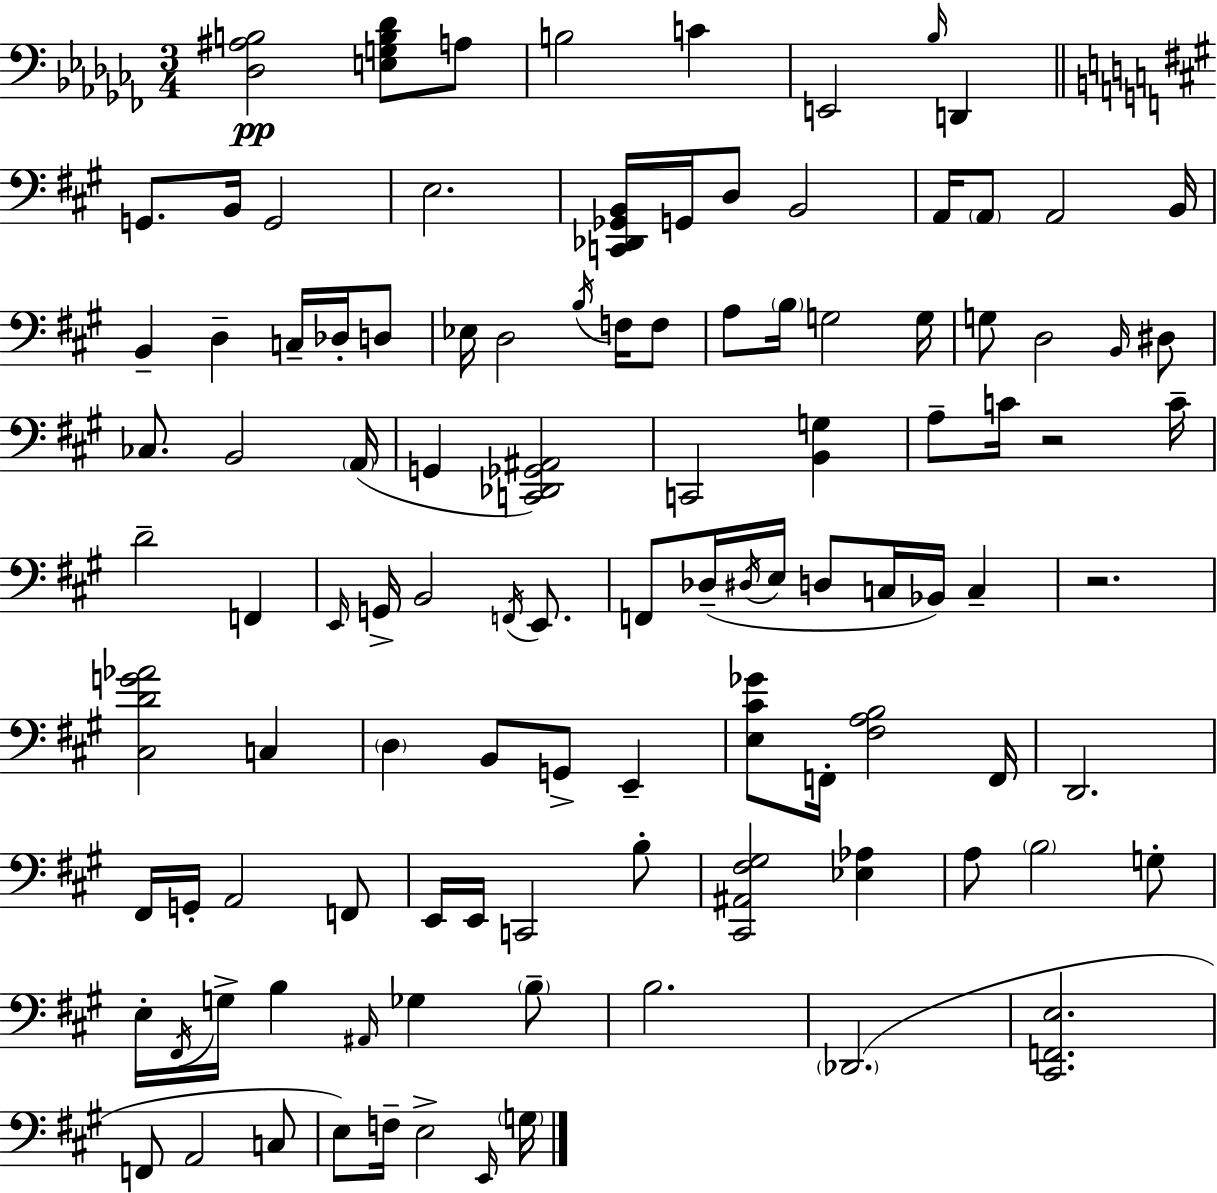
{
  \clef bass
  \numericTimeSignature
  \time 3/4
  \key aes \minor
  <des ais b>2\pp <e g b des'>8 a8 | b2 c'4 | e,2 \grace { bes16 } d,4 | \bar "||" \break \key a \major g,8. b,16 g,2 | e2. | <c, des, ges, b,>16 g,16 d8 b,2 | a,16 \parenthesize a,8 a,2 b,16 | \break b,4-- d4-- c16-- des16-. d8 | ees16 d2 \acciaccatura { b16 } f16 f8 | a8 \parenthesize b16 g2 g16 | g8 d2 \grace { b,16 } dis8 | \break ces8. b,2 \parenthesize a,16( | g,4 <c, des, ges, ais,>2) | c,2 <b, g>4 | a8-- c'16 r2 c'16-- | \break d'2-- f,4 | \grace { e,16 } g,16-> b,2 \acciaccatura { f,16 } e,8. | f,8 des16--( \acciaccatura { dis16 } e16 d8 c16 bes,16) c4-- | r2. | \break <cis d' g' aes'>2 c4 | \parenthesize d4 b,8 g,8-> e,4-- | <e cis' ges'>8 f,16-. <fis a b>2 f,16 | d,2. | \break fis,16 g,16-. a,2 f,8 | e,16 e,16 c,2 b8-. | <cis, ais, fis gis>2 <ees aes>4 | a8 \parenthesize b2 g8-. | \break e16-. \acciaccatura { fis,16 } g16-> b4 \grace { ais,16 } ges4 \parenthesize b8-- | b2. | \parenthesize des,2.( | <cis, f, e>2. | \break f,8 a,2 c8 | e8) f16-- e2-> \grace { e,16 } \parenthesize g16 | \bar "|."
}